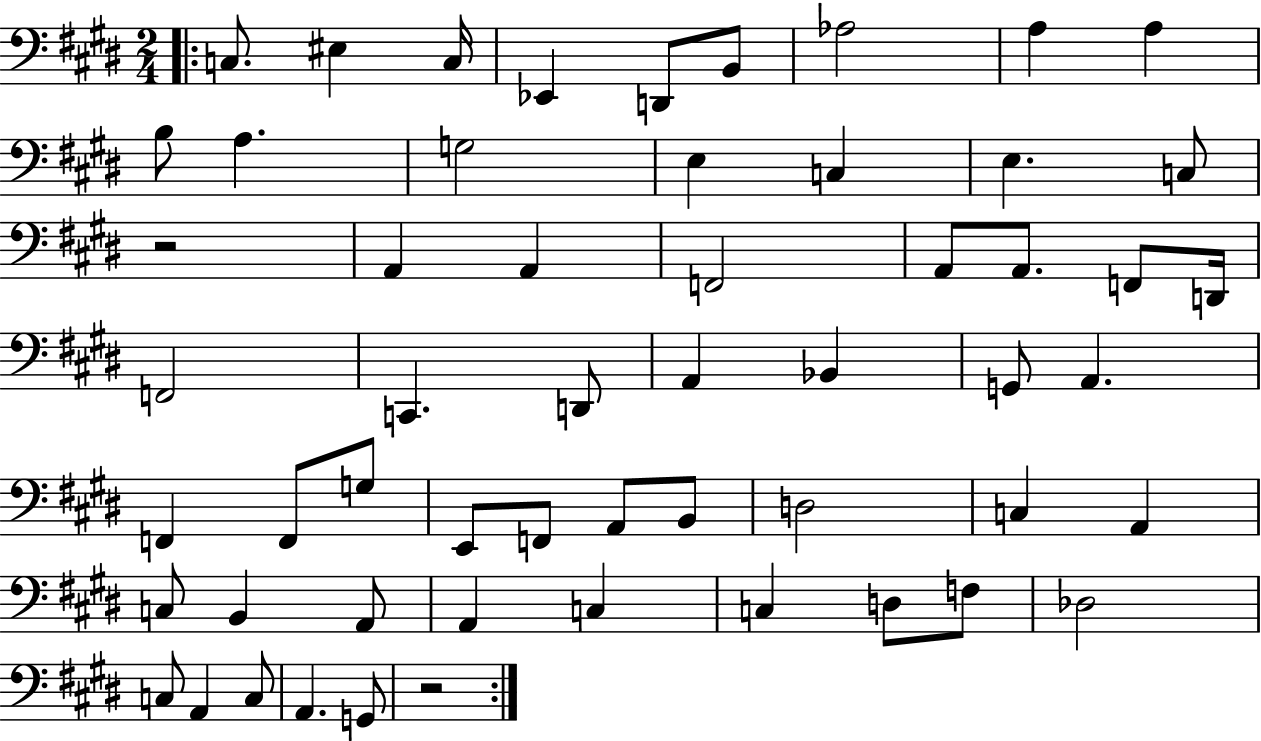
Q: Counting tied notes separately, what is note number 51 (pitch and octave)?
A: A2